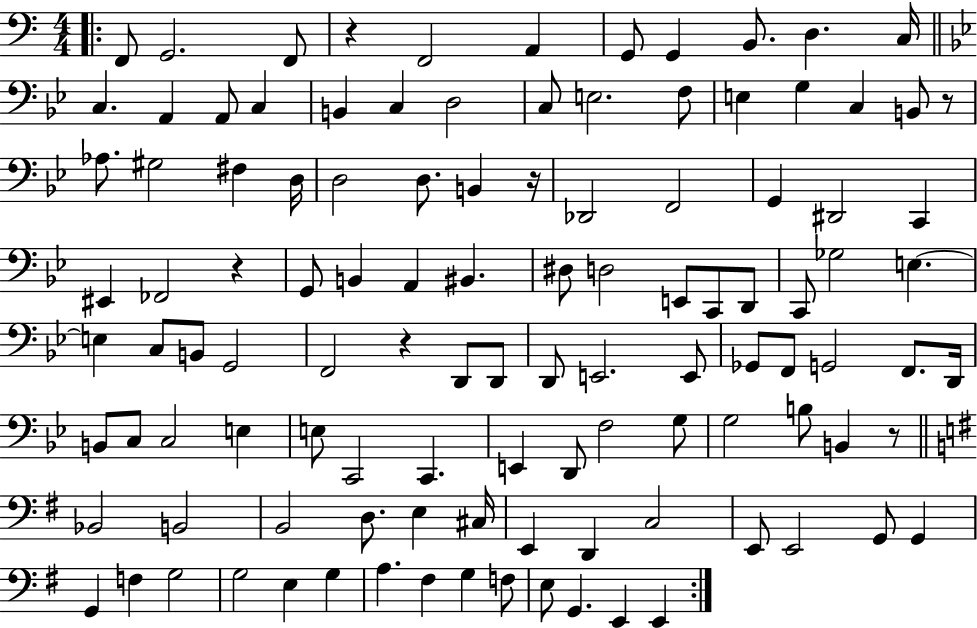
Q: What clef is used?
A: bass